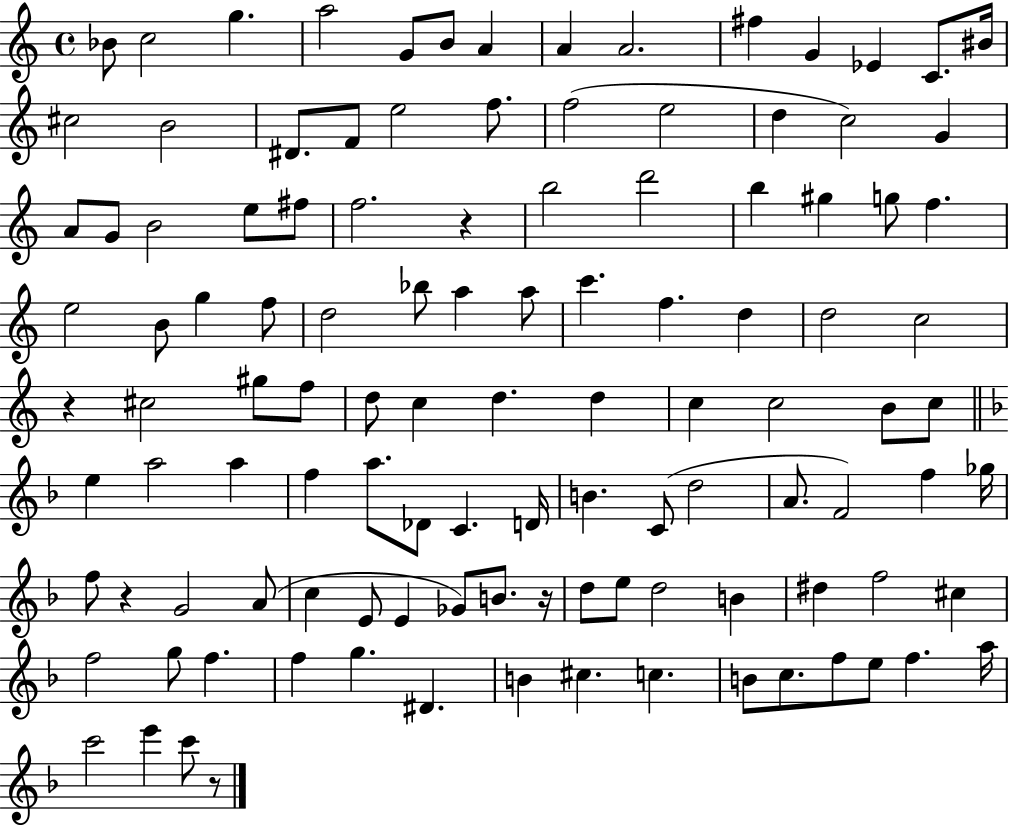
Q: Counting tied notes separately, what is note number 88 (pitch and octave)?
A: B4